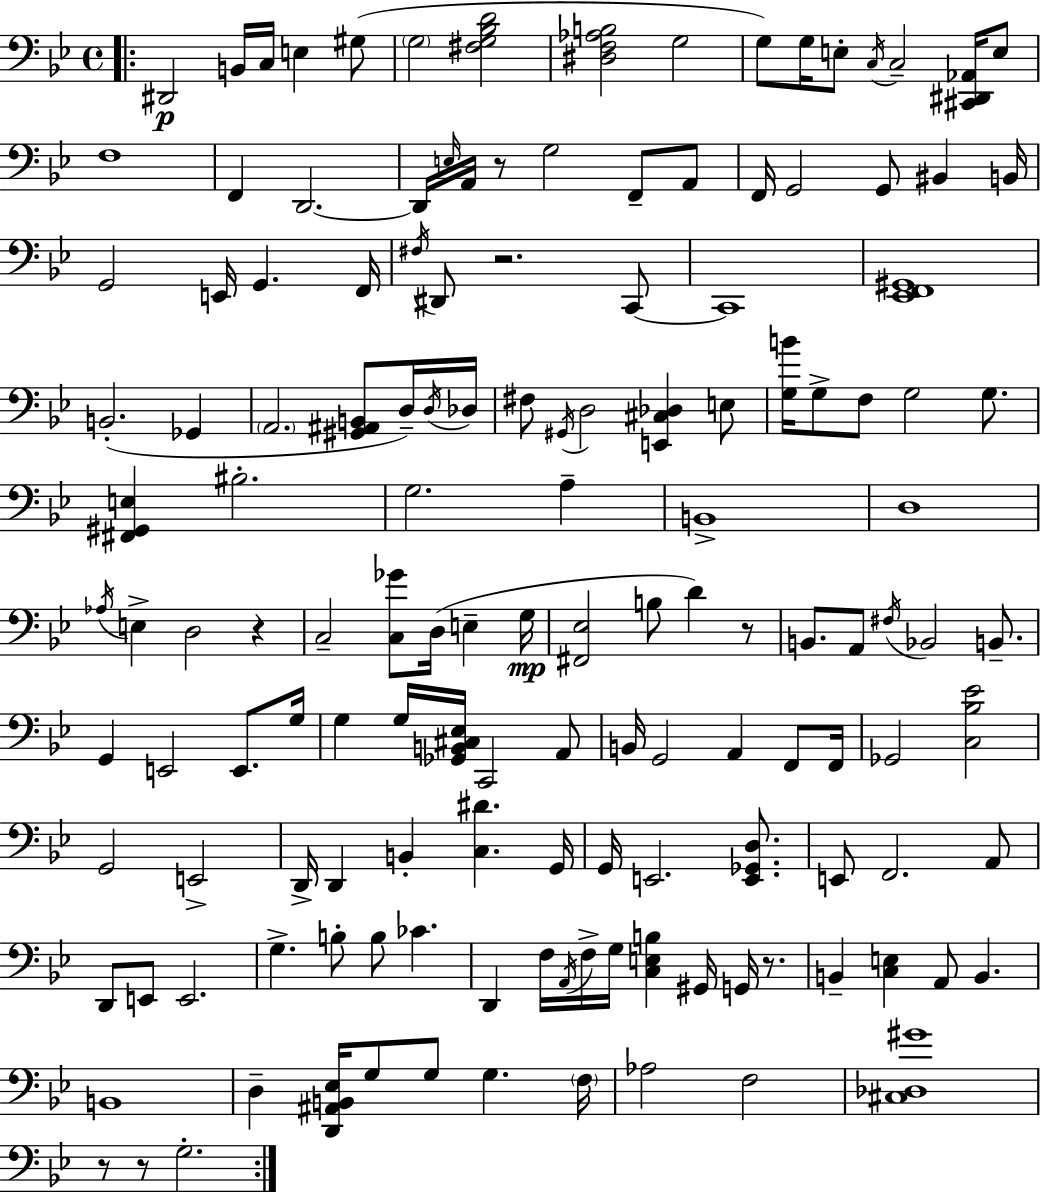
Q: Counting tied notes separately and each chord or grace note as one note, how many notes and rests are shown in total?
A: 144